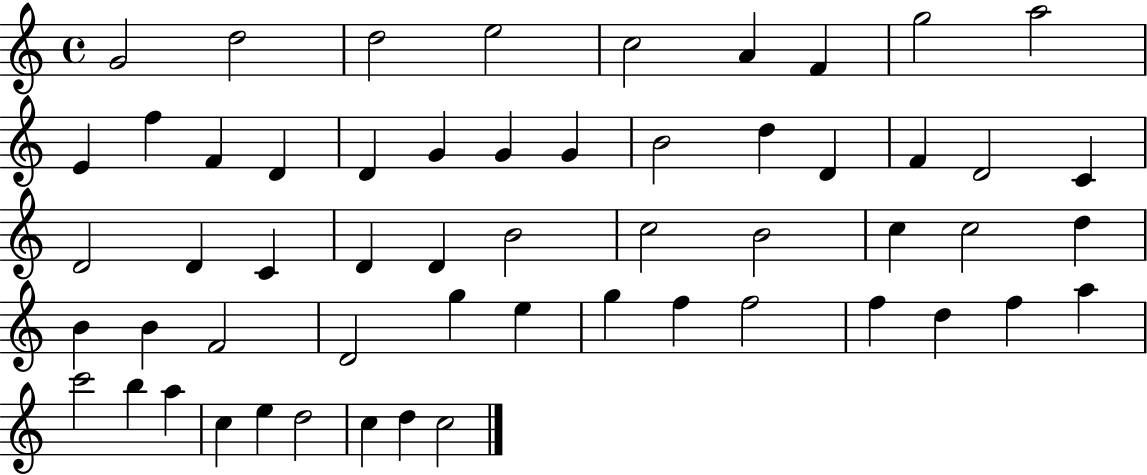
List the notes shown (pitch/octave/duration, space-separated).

G4/h D5/h D5/h E5/h C5/h A4/q F4/q G5/h A5/h E4/q F5/q F4/q D4/q D4/q G4/q G4/q G4/q B4/h D5/q D4/q F4/q D4/h C4/q D4/h D4/q C4/q D4/q D4/q B4/h C5/h B4/h C5/q C5/h D5/q B4/q B4/q F4/h D4/h G5/q E5/q G5/q F5/q F5/h F5/q D5/q F5/q A5/q C6/h B5/q A5/q C5/q E5/q D5/h C5/q D5/q C5/h